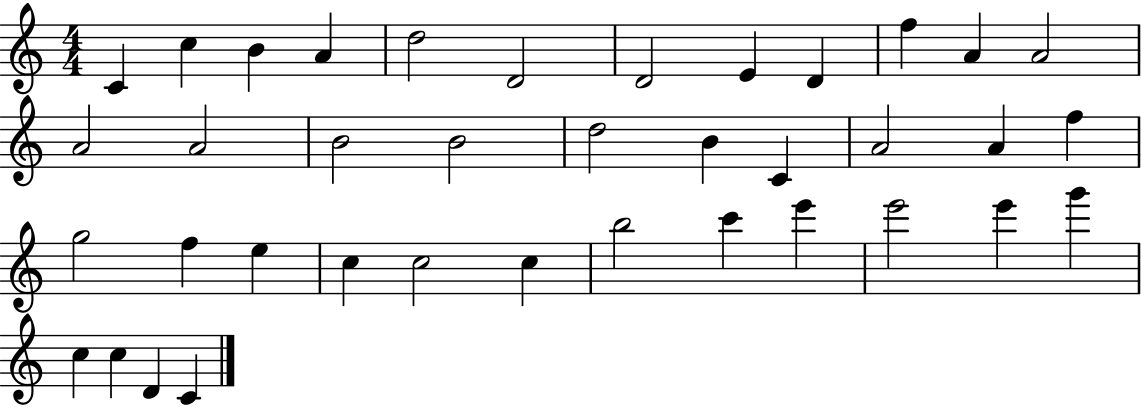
C4/q C5/q B4/q A4/q D5/h D4/h D4/h E4/q D4/q F5/q A4/q A4/h A4/h A4/h B4/h B4/h D5/h B4/q C4/q A4/h A4/q F5/q G5/h F5/q E5/q C5/q C5/h C5/q B5/h C6/q E6/q E6/h E6/q G6/q C5/q C5/q D4/q C4/q